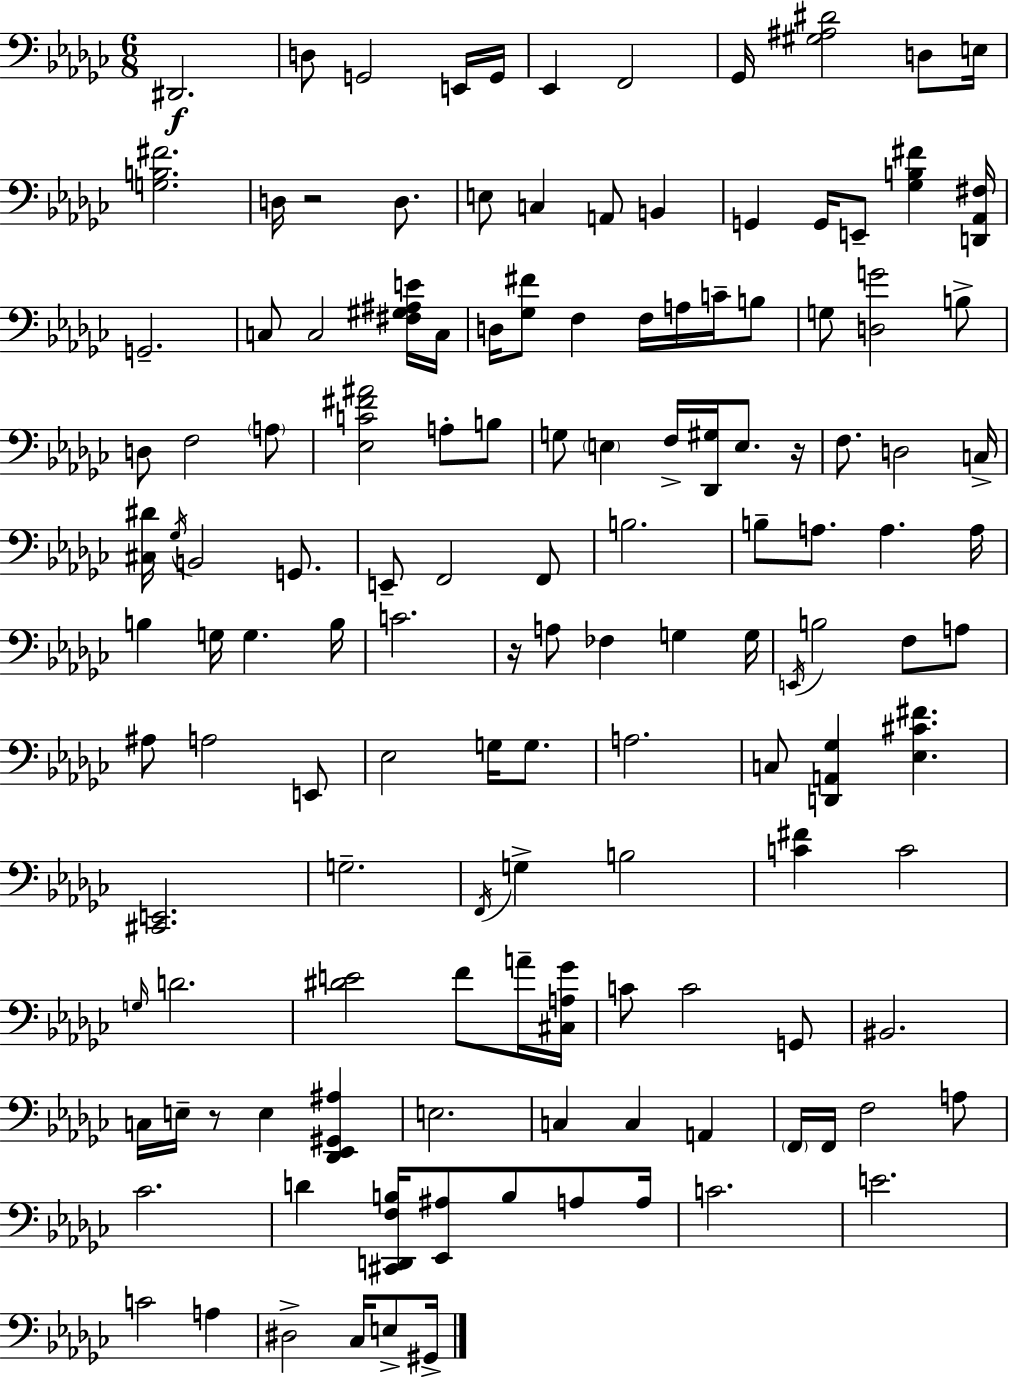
X:1
T:
M:6/8
L:1/8
K:Ebm clef=bass
!f!^D,,6 | =D, =G,,4 =E,,/2 =G,,/2 | E,,2 F,,4 | G,,/2 [^G,^A,^D]4 =D, =E,/2 |
[=G,=B,^F]6 | =D,/2 z4 =D,3/2 | =E, =C,2 =A,, =B,,2 | =G,,2 =G,,/2 !tenuto!=E,, [_G,=B,^F]2 [=D,,A,,^F,]/2 |
!tenuto!=G,,6 | =C, =C,4 [^F,^G,^A,=E]/2 =C,/2 | =D,/2 [G,^F] =F,2 =F,/2 =A,/2 !tenuto!=C/2 =B, | =G, [=D,=G]4 !accent!=B, |
=D, F,4 =A, | [E,=C^F^A]4 .=A, =B, | =G, =E,2 !accent!F,/2 [D,,^G,]/2 =E,3/2 z/2 | F,3/2 =D,4 !accent!=C,/2 |
[^C,^D]/2 {/G,/2} =B,,4 =G,,3/2 | !tenuto!=E,, F,,4 F,, | =B,6 | !tenuto!=B, =A,3/2 =A,3 =A,/2 |
=B,2 =G,/2 =G,3 =B,/2 | =C6 | z/2 =A, _F,2 =G,2 =G,/2 | {/=E,,/2} =B,4 F, =A, |
^A, =A,4 =E,, | E,4 =G,/2 =G,3/2 | =A,6 | =C, [=D,,=A,,G,]2 [E,^C^F]3 |
[^C,,=E,,]6 | !tenuto!=G,6 | {/F,,/2} !accent!=G,2 =B,4 | [=C^F]2 =C4 |
{=G,/2} =D6 | [^D=E]4 F !tenuto!=A/2 [^C,=A,G]/2 | =C =C4 =G,, | ^B,,6 |
=C,/2 !tenuto!=E,/2 z =E,2 [D,,_E,,^G,,^A,]2 | =E,6 | =C,2 =C,2 =A,,2 | F,,/2 F,,/2 F,4 =A, |
C6 | =D2 [^C,,=D,,F,=B,]/2 [E,,^A,] =B, =A, =A,/2 | =C6 | =E6 |
=C4 =A,2 | !accent!^D,4 C,/2 !accent!=E, !accent!^G,,/2 |]